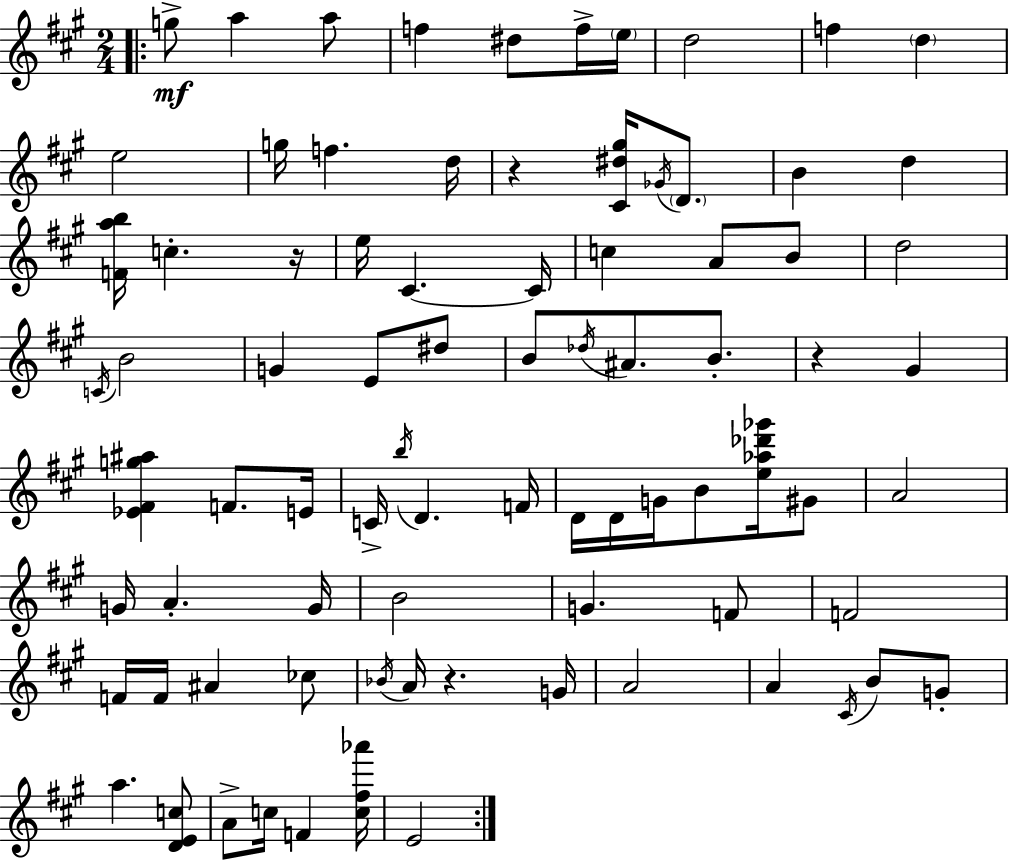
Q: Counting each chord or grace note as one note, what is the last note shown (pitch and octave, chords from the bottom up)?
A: E4